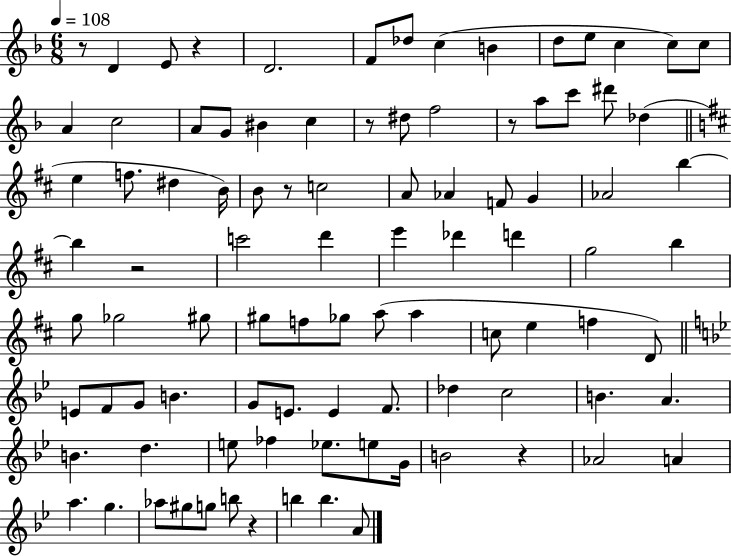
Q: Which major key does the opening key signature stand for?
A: F major